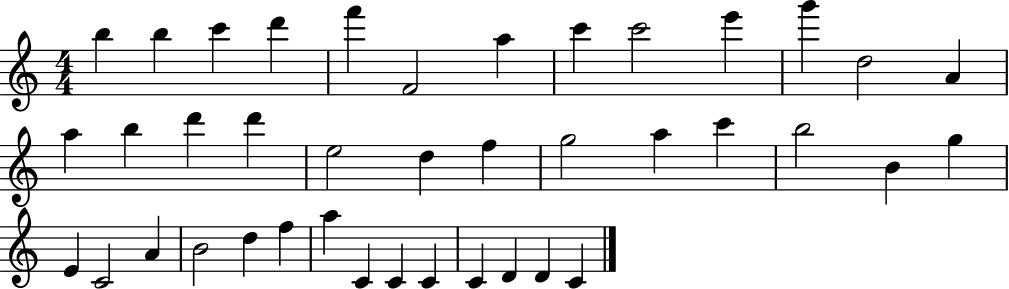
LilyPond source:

{
  \clef treble
  \numericTimeSignature
  \time 4/4
  \key c \major
  b''4 b''4 c'''4 d'''4 | f'''4 f'2 a''4 | c'''4 c'''2 e'''4 | g'''4 d''2 a'4 | \break a''4 b''4 d'''4 d'''4 | e''2 d''4 f''4 | g''2 a''4 c'''4 | b''2 b'4 g''4 | \break e'4 c'2 a'4 | b'2 d''4 f''4 | a''4 c'4 c'4 c'4 | c'4 d'4 d'4 c'4 | \break \bar "|."
}